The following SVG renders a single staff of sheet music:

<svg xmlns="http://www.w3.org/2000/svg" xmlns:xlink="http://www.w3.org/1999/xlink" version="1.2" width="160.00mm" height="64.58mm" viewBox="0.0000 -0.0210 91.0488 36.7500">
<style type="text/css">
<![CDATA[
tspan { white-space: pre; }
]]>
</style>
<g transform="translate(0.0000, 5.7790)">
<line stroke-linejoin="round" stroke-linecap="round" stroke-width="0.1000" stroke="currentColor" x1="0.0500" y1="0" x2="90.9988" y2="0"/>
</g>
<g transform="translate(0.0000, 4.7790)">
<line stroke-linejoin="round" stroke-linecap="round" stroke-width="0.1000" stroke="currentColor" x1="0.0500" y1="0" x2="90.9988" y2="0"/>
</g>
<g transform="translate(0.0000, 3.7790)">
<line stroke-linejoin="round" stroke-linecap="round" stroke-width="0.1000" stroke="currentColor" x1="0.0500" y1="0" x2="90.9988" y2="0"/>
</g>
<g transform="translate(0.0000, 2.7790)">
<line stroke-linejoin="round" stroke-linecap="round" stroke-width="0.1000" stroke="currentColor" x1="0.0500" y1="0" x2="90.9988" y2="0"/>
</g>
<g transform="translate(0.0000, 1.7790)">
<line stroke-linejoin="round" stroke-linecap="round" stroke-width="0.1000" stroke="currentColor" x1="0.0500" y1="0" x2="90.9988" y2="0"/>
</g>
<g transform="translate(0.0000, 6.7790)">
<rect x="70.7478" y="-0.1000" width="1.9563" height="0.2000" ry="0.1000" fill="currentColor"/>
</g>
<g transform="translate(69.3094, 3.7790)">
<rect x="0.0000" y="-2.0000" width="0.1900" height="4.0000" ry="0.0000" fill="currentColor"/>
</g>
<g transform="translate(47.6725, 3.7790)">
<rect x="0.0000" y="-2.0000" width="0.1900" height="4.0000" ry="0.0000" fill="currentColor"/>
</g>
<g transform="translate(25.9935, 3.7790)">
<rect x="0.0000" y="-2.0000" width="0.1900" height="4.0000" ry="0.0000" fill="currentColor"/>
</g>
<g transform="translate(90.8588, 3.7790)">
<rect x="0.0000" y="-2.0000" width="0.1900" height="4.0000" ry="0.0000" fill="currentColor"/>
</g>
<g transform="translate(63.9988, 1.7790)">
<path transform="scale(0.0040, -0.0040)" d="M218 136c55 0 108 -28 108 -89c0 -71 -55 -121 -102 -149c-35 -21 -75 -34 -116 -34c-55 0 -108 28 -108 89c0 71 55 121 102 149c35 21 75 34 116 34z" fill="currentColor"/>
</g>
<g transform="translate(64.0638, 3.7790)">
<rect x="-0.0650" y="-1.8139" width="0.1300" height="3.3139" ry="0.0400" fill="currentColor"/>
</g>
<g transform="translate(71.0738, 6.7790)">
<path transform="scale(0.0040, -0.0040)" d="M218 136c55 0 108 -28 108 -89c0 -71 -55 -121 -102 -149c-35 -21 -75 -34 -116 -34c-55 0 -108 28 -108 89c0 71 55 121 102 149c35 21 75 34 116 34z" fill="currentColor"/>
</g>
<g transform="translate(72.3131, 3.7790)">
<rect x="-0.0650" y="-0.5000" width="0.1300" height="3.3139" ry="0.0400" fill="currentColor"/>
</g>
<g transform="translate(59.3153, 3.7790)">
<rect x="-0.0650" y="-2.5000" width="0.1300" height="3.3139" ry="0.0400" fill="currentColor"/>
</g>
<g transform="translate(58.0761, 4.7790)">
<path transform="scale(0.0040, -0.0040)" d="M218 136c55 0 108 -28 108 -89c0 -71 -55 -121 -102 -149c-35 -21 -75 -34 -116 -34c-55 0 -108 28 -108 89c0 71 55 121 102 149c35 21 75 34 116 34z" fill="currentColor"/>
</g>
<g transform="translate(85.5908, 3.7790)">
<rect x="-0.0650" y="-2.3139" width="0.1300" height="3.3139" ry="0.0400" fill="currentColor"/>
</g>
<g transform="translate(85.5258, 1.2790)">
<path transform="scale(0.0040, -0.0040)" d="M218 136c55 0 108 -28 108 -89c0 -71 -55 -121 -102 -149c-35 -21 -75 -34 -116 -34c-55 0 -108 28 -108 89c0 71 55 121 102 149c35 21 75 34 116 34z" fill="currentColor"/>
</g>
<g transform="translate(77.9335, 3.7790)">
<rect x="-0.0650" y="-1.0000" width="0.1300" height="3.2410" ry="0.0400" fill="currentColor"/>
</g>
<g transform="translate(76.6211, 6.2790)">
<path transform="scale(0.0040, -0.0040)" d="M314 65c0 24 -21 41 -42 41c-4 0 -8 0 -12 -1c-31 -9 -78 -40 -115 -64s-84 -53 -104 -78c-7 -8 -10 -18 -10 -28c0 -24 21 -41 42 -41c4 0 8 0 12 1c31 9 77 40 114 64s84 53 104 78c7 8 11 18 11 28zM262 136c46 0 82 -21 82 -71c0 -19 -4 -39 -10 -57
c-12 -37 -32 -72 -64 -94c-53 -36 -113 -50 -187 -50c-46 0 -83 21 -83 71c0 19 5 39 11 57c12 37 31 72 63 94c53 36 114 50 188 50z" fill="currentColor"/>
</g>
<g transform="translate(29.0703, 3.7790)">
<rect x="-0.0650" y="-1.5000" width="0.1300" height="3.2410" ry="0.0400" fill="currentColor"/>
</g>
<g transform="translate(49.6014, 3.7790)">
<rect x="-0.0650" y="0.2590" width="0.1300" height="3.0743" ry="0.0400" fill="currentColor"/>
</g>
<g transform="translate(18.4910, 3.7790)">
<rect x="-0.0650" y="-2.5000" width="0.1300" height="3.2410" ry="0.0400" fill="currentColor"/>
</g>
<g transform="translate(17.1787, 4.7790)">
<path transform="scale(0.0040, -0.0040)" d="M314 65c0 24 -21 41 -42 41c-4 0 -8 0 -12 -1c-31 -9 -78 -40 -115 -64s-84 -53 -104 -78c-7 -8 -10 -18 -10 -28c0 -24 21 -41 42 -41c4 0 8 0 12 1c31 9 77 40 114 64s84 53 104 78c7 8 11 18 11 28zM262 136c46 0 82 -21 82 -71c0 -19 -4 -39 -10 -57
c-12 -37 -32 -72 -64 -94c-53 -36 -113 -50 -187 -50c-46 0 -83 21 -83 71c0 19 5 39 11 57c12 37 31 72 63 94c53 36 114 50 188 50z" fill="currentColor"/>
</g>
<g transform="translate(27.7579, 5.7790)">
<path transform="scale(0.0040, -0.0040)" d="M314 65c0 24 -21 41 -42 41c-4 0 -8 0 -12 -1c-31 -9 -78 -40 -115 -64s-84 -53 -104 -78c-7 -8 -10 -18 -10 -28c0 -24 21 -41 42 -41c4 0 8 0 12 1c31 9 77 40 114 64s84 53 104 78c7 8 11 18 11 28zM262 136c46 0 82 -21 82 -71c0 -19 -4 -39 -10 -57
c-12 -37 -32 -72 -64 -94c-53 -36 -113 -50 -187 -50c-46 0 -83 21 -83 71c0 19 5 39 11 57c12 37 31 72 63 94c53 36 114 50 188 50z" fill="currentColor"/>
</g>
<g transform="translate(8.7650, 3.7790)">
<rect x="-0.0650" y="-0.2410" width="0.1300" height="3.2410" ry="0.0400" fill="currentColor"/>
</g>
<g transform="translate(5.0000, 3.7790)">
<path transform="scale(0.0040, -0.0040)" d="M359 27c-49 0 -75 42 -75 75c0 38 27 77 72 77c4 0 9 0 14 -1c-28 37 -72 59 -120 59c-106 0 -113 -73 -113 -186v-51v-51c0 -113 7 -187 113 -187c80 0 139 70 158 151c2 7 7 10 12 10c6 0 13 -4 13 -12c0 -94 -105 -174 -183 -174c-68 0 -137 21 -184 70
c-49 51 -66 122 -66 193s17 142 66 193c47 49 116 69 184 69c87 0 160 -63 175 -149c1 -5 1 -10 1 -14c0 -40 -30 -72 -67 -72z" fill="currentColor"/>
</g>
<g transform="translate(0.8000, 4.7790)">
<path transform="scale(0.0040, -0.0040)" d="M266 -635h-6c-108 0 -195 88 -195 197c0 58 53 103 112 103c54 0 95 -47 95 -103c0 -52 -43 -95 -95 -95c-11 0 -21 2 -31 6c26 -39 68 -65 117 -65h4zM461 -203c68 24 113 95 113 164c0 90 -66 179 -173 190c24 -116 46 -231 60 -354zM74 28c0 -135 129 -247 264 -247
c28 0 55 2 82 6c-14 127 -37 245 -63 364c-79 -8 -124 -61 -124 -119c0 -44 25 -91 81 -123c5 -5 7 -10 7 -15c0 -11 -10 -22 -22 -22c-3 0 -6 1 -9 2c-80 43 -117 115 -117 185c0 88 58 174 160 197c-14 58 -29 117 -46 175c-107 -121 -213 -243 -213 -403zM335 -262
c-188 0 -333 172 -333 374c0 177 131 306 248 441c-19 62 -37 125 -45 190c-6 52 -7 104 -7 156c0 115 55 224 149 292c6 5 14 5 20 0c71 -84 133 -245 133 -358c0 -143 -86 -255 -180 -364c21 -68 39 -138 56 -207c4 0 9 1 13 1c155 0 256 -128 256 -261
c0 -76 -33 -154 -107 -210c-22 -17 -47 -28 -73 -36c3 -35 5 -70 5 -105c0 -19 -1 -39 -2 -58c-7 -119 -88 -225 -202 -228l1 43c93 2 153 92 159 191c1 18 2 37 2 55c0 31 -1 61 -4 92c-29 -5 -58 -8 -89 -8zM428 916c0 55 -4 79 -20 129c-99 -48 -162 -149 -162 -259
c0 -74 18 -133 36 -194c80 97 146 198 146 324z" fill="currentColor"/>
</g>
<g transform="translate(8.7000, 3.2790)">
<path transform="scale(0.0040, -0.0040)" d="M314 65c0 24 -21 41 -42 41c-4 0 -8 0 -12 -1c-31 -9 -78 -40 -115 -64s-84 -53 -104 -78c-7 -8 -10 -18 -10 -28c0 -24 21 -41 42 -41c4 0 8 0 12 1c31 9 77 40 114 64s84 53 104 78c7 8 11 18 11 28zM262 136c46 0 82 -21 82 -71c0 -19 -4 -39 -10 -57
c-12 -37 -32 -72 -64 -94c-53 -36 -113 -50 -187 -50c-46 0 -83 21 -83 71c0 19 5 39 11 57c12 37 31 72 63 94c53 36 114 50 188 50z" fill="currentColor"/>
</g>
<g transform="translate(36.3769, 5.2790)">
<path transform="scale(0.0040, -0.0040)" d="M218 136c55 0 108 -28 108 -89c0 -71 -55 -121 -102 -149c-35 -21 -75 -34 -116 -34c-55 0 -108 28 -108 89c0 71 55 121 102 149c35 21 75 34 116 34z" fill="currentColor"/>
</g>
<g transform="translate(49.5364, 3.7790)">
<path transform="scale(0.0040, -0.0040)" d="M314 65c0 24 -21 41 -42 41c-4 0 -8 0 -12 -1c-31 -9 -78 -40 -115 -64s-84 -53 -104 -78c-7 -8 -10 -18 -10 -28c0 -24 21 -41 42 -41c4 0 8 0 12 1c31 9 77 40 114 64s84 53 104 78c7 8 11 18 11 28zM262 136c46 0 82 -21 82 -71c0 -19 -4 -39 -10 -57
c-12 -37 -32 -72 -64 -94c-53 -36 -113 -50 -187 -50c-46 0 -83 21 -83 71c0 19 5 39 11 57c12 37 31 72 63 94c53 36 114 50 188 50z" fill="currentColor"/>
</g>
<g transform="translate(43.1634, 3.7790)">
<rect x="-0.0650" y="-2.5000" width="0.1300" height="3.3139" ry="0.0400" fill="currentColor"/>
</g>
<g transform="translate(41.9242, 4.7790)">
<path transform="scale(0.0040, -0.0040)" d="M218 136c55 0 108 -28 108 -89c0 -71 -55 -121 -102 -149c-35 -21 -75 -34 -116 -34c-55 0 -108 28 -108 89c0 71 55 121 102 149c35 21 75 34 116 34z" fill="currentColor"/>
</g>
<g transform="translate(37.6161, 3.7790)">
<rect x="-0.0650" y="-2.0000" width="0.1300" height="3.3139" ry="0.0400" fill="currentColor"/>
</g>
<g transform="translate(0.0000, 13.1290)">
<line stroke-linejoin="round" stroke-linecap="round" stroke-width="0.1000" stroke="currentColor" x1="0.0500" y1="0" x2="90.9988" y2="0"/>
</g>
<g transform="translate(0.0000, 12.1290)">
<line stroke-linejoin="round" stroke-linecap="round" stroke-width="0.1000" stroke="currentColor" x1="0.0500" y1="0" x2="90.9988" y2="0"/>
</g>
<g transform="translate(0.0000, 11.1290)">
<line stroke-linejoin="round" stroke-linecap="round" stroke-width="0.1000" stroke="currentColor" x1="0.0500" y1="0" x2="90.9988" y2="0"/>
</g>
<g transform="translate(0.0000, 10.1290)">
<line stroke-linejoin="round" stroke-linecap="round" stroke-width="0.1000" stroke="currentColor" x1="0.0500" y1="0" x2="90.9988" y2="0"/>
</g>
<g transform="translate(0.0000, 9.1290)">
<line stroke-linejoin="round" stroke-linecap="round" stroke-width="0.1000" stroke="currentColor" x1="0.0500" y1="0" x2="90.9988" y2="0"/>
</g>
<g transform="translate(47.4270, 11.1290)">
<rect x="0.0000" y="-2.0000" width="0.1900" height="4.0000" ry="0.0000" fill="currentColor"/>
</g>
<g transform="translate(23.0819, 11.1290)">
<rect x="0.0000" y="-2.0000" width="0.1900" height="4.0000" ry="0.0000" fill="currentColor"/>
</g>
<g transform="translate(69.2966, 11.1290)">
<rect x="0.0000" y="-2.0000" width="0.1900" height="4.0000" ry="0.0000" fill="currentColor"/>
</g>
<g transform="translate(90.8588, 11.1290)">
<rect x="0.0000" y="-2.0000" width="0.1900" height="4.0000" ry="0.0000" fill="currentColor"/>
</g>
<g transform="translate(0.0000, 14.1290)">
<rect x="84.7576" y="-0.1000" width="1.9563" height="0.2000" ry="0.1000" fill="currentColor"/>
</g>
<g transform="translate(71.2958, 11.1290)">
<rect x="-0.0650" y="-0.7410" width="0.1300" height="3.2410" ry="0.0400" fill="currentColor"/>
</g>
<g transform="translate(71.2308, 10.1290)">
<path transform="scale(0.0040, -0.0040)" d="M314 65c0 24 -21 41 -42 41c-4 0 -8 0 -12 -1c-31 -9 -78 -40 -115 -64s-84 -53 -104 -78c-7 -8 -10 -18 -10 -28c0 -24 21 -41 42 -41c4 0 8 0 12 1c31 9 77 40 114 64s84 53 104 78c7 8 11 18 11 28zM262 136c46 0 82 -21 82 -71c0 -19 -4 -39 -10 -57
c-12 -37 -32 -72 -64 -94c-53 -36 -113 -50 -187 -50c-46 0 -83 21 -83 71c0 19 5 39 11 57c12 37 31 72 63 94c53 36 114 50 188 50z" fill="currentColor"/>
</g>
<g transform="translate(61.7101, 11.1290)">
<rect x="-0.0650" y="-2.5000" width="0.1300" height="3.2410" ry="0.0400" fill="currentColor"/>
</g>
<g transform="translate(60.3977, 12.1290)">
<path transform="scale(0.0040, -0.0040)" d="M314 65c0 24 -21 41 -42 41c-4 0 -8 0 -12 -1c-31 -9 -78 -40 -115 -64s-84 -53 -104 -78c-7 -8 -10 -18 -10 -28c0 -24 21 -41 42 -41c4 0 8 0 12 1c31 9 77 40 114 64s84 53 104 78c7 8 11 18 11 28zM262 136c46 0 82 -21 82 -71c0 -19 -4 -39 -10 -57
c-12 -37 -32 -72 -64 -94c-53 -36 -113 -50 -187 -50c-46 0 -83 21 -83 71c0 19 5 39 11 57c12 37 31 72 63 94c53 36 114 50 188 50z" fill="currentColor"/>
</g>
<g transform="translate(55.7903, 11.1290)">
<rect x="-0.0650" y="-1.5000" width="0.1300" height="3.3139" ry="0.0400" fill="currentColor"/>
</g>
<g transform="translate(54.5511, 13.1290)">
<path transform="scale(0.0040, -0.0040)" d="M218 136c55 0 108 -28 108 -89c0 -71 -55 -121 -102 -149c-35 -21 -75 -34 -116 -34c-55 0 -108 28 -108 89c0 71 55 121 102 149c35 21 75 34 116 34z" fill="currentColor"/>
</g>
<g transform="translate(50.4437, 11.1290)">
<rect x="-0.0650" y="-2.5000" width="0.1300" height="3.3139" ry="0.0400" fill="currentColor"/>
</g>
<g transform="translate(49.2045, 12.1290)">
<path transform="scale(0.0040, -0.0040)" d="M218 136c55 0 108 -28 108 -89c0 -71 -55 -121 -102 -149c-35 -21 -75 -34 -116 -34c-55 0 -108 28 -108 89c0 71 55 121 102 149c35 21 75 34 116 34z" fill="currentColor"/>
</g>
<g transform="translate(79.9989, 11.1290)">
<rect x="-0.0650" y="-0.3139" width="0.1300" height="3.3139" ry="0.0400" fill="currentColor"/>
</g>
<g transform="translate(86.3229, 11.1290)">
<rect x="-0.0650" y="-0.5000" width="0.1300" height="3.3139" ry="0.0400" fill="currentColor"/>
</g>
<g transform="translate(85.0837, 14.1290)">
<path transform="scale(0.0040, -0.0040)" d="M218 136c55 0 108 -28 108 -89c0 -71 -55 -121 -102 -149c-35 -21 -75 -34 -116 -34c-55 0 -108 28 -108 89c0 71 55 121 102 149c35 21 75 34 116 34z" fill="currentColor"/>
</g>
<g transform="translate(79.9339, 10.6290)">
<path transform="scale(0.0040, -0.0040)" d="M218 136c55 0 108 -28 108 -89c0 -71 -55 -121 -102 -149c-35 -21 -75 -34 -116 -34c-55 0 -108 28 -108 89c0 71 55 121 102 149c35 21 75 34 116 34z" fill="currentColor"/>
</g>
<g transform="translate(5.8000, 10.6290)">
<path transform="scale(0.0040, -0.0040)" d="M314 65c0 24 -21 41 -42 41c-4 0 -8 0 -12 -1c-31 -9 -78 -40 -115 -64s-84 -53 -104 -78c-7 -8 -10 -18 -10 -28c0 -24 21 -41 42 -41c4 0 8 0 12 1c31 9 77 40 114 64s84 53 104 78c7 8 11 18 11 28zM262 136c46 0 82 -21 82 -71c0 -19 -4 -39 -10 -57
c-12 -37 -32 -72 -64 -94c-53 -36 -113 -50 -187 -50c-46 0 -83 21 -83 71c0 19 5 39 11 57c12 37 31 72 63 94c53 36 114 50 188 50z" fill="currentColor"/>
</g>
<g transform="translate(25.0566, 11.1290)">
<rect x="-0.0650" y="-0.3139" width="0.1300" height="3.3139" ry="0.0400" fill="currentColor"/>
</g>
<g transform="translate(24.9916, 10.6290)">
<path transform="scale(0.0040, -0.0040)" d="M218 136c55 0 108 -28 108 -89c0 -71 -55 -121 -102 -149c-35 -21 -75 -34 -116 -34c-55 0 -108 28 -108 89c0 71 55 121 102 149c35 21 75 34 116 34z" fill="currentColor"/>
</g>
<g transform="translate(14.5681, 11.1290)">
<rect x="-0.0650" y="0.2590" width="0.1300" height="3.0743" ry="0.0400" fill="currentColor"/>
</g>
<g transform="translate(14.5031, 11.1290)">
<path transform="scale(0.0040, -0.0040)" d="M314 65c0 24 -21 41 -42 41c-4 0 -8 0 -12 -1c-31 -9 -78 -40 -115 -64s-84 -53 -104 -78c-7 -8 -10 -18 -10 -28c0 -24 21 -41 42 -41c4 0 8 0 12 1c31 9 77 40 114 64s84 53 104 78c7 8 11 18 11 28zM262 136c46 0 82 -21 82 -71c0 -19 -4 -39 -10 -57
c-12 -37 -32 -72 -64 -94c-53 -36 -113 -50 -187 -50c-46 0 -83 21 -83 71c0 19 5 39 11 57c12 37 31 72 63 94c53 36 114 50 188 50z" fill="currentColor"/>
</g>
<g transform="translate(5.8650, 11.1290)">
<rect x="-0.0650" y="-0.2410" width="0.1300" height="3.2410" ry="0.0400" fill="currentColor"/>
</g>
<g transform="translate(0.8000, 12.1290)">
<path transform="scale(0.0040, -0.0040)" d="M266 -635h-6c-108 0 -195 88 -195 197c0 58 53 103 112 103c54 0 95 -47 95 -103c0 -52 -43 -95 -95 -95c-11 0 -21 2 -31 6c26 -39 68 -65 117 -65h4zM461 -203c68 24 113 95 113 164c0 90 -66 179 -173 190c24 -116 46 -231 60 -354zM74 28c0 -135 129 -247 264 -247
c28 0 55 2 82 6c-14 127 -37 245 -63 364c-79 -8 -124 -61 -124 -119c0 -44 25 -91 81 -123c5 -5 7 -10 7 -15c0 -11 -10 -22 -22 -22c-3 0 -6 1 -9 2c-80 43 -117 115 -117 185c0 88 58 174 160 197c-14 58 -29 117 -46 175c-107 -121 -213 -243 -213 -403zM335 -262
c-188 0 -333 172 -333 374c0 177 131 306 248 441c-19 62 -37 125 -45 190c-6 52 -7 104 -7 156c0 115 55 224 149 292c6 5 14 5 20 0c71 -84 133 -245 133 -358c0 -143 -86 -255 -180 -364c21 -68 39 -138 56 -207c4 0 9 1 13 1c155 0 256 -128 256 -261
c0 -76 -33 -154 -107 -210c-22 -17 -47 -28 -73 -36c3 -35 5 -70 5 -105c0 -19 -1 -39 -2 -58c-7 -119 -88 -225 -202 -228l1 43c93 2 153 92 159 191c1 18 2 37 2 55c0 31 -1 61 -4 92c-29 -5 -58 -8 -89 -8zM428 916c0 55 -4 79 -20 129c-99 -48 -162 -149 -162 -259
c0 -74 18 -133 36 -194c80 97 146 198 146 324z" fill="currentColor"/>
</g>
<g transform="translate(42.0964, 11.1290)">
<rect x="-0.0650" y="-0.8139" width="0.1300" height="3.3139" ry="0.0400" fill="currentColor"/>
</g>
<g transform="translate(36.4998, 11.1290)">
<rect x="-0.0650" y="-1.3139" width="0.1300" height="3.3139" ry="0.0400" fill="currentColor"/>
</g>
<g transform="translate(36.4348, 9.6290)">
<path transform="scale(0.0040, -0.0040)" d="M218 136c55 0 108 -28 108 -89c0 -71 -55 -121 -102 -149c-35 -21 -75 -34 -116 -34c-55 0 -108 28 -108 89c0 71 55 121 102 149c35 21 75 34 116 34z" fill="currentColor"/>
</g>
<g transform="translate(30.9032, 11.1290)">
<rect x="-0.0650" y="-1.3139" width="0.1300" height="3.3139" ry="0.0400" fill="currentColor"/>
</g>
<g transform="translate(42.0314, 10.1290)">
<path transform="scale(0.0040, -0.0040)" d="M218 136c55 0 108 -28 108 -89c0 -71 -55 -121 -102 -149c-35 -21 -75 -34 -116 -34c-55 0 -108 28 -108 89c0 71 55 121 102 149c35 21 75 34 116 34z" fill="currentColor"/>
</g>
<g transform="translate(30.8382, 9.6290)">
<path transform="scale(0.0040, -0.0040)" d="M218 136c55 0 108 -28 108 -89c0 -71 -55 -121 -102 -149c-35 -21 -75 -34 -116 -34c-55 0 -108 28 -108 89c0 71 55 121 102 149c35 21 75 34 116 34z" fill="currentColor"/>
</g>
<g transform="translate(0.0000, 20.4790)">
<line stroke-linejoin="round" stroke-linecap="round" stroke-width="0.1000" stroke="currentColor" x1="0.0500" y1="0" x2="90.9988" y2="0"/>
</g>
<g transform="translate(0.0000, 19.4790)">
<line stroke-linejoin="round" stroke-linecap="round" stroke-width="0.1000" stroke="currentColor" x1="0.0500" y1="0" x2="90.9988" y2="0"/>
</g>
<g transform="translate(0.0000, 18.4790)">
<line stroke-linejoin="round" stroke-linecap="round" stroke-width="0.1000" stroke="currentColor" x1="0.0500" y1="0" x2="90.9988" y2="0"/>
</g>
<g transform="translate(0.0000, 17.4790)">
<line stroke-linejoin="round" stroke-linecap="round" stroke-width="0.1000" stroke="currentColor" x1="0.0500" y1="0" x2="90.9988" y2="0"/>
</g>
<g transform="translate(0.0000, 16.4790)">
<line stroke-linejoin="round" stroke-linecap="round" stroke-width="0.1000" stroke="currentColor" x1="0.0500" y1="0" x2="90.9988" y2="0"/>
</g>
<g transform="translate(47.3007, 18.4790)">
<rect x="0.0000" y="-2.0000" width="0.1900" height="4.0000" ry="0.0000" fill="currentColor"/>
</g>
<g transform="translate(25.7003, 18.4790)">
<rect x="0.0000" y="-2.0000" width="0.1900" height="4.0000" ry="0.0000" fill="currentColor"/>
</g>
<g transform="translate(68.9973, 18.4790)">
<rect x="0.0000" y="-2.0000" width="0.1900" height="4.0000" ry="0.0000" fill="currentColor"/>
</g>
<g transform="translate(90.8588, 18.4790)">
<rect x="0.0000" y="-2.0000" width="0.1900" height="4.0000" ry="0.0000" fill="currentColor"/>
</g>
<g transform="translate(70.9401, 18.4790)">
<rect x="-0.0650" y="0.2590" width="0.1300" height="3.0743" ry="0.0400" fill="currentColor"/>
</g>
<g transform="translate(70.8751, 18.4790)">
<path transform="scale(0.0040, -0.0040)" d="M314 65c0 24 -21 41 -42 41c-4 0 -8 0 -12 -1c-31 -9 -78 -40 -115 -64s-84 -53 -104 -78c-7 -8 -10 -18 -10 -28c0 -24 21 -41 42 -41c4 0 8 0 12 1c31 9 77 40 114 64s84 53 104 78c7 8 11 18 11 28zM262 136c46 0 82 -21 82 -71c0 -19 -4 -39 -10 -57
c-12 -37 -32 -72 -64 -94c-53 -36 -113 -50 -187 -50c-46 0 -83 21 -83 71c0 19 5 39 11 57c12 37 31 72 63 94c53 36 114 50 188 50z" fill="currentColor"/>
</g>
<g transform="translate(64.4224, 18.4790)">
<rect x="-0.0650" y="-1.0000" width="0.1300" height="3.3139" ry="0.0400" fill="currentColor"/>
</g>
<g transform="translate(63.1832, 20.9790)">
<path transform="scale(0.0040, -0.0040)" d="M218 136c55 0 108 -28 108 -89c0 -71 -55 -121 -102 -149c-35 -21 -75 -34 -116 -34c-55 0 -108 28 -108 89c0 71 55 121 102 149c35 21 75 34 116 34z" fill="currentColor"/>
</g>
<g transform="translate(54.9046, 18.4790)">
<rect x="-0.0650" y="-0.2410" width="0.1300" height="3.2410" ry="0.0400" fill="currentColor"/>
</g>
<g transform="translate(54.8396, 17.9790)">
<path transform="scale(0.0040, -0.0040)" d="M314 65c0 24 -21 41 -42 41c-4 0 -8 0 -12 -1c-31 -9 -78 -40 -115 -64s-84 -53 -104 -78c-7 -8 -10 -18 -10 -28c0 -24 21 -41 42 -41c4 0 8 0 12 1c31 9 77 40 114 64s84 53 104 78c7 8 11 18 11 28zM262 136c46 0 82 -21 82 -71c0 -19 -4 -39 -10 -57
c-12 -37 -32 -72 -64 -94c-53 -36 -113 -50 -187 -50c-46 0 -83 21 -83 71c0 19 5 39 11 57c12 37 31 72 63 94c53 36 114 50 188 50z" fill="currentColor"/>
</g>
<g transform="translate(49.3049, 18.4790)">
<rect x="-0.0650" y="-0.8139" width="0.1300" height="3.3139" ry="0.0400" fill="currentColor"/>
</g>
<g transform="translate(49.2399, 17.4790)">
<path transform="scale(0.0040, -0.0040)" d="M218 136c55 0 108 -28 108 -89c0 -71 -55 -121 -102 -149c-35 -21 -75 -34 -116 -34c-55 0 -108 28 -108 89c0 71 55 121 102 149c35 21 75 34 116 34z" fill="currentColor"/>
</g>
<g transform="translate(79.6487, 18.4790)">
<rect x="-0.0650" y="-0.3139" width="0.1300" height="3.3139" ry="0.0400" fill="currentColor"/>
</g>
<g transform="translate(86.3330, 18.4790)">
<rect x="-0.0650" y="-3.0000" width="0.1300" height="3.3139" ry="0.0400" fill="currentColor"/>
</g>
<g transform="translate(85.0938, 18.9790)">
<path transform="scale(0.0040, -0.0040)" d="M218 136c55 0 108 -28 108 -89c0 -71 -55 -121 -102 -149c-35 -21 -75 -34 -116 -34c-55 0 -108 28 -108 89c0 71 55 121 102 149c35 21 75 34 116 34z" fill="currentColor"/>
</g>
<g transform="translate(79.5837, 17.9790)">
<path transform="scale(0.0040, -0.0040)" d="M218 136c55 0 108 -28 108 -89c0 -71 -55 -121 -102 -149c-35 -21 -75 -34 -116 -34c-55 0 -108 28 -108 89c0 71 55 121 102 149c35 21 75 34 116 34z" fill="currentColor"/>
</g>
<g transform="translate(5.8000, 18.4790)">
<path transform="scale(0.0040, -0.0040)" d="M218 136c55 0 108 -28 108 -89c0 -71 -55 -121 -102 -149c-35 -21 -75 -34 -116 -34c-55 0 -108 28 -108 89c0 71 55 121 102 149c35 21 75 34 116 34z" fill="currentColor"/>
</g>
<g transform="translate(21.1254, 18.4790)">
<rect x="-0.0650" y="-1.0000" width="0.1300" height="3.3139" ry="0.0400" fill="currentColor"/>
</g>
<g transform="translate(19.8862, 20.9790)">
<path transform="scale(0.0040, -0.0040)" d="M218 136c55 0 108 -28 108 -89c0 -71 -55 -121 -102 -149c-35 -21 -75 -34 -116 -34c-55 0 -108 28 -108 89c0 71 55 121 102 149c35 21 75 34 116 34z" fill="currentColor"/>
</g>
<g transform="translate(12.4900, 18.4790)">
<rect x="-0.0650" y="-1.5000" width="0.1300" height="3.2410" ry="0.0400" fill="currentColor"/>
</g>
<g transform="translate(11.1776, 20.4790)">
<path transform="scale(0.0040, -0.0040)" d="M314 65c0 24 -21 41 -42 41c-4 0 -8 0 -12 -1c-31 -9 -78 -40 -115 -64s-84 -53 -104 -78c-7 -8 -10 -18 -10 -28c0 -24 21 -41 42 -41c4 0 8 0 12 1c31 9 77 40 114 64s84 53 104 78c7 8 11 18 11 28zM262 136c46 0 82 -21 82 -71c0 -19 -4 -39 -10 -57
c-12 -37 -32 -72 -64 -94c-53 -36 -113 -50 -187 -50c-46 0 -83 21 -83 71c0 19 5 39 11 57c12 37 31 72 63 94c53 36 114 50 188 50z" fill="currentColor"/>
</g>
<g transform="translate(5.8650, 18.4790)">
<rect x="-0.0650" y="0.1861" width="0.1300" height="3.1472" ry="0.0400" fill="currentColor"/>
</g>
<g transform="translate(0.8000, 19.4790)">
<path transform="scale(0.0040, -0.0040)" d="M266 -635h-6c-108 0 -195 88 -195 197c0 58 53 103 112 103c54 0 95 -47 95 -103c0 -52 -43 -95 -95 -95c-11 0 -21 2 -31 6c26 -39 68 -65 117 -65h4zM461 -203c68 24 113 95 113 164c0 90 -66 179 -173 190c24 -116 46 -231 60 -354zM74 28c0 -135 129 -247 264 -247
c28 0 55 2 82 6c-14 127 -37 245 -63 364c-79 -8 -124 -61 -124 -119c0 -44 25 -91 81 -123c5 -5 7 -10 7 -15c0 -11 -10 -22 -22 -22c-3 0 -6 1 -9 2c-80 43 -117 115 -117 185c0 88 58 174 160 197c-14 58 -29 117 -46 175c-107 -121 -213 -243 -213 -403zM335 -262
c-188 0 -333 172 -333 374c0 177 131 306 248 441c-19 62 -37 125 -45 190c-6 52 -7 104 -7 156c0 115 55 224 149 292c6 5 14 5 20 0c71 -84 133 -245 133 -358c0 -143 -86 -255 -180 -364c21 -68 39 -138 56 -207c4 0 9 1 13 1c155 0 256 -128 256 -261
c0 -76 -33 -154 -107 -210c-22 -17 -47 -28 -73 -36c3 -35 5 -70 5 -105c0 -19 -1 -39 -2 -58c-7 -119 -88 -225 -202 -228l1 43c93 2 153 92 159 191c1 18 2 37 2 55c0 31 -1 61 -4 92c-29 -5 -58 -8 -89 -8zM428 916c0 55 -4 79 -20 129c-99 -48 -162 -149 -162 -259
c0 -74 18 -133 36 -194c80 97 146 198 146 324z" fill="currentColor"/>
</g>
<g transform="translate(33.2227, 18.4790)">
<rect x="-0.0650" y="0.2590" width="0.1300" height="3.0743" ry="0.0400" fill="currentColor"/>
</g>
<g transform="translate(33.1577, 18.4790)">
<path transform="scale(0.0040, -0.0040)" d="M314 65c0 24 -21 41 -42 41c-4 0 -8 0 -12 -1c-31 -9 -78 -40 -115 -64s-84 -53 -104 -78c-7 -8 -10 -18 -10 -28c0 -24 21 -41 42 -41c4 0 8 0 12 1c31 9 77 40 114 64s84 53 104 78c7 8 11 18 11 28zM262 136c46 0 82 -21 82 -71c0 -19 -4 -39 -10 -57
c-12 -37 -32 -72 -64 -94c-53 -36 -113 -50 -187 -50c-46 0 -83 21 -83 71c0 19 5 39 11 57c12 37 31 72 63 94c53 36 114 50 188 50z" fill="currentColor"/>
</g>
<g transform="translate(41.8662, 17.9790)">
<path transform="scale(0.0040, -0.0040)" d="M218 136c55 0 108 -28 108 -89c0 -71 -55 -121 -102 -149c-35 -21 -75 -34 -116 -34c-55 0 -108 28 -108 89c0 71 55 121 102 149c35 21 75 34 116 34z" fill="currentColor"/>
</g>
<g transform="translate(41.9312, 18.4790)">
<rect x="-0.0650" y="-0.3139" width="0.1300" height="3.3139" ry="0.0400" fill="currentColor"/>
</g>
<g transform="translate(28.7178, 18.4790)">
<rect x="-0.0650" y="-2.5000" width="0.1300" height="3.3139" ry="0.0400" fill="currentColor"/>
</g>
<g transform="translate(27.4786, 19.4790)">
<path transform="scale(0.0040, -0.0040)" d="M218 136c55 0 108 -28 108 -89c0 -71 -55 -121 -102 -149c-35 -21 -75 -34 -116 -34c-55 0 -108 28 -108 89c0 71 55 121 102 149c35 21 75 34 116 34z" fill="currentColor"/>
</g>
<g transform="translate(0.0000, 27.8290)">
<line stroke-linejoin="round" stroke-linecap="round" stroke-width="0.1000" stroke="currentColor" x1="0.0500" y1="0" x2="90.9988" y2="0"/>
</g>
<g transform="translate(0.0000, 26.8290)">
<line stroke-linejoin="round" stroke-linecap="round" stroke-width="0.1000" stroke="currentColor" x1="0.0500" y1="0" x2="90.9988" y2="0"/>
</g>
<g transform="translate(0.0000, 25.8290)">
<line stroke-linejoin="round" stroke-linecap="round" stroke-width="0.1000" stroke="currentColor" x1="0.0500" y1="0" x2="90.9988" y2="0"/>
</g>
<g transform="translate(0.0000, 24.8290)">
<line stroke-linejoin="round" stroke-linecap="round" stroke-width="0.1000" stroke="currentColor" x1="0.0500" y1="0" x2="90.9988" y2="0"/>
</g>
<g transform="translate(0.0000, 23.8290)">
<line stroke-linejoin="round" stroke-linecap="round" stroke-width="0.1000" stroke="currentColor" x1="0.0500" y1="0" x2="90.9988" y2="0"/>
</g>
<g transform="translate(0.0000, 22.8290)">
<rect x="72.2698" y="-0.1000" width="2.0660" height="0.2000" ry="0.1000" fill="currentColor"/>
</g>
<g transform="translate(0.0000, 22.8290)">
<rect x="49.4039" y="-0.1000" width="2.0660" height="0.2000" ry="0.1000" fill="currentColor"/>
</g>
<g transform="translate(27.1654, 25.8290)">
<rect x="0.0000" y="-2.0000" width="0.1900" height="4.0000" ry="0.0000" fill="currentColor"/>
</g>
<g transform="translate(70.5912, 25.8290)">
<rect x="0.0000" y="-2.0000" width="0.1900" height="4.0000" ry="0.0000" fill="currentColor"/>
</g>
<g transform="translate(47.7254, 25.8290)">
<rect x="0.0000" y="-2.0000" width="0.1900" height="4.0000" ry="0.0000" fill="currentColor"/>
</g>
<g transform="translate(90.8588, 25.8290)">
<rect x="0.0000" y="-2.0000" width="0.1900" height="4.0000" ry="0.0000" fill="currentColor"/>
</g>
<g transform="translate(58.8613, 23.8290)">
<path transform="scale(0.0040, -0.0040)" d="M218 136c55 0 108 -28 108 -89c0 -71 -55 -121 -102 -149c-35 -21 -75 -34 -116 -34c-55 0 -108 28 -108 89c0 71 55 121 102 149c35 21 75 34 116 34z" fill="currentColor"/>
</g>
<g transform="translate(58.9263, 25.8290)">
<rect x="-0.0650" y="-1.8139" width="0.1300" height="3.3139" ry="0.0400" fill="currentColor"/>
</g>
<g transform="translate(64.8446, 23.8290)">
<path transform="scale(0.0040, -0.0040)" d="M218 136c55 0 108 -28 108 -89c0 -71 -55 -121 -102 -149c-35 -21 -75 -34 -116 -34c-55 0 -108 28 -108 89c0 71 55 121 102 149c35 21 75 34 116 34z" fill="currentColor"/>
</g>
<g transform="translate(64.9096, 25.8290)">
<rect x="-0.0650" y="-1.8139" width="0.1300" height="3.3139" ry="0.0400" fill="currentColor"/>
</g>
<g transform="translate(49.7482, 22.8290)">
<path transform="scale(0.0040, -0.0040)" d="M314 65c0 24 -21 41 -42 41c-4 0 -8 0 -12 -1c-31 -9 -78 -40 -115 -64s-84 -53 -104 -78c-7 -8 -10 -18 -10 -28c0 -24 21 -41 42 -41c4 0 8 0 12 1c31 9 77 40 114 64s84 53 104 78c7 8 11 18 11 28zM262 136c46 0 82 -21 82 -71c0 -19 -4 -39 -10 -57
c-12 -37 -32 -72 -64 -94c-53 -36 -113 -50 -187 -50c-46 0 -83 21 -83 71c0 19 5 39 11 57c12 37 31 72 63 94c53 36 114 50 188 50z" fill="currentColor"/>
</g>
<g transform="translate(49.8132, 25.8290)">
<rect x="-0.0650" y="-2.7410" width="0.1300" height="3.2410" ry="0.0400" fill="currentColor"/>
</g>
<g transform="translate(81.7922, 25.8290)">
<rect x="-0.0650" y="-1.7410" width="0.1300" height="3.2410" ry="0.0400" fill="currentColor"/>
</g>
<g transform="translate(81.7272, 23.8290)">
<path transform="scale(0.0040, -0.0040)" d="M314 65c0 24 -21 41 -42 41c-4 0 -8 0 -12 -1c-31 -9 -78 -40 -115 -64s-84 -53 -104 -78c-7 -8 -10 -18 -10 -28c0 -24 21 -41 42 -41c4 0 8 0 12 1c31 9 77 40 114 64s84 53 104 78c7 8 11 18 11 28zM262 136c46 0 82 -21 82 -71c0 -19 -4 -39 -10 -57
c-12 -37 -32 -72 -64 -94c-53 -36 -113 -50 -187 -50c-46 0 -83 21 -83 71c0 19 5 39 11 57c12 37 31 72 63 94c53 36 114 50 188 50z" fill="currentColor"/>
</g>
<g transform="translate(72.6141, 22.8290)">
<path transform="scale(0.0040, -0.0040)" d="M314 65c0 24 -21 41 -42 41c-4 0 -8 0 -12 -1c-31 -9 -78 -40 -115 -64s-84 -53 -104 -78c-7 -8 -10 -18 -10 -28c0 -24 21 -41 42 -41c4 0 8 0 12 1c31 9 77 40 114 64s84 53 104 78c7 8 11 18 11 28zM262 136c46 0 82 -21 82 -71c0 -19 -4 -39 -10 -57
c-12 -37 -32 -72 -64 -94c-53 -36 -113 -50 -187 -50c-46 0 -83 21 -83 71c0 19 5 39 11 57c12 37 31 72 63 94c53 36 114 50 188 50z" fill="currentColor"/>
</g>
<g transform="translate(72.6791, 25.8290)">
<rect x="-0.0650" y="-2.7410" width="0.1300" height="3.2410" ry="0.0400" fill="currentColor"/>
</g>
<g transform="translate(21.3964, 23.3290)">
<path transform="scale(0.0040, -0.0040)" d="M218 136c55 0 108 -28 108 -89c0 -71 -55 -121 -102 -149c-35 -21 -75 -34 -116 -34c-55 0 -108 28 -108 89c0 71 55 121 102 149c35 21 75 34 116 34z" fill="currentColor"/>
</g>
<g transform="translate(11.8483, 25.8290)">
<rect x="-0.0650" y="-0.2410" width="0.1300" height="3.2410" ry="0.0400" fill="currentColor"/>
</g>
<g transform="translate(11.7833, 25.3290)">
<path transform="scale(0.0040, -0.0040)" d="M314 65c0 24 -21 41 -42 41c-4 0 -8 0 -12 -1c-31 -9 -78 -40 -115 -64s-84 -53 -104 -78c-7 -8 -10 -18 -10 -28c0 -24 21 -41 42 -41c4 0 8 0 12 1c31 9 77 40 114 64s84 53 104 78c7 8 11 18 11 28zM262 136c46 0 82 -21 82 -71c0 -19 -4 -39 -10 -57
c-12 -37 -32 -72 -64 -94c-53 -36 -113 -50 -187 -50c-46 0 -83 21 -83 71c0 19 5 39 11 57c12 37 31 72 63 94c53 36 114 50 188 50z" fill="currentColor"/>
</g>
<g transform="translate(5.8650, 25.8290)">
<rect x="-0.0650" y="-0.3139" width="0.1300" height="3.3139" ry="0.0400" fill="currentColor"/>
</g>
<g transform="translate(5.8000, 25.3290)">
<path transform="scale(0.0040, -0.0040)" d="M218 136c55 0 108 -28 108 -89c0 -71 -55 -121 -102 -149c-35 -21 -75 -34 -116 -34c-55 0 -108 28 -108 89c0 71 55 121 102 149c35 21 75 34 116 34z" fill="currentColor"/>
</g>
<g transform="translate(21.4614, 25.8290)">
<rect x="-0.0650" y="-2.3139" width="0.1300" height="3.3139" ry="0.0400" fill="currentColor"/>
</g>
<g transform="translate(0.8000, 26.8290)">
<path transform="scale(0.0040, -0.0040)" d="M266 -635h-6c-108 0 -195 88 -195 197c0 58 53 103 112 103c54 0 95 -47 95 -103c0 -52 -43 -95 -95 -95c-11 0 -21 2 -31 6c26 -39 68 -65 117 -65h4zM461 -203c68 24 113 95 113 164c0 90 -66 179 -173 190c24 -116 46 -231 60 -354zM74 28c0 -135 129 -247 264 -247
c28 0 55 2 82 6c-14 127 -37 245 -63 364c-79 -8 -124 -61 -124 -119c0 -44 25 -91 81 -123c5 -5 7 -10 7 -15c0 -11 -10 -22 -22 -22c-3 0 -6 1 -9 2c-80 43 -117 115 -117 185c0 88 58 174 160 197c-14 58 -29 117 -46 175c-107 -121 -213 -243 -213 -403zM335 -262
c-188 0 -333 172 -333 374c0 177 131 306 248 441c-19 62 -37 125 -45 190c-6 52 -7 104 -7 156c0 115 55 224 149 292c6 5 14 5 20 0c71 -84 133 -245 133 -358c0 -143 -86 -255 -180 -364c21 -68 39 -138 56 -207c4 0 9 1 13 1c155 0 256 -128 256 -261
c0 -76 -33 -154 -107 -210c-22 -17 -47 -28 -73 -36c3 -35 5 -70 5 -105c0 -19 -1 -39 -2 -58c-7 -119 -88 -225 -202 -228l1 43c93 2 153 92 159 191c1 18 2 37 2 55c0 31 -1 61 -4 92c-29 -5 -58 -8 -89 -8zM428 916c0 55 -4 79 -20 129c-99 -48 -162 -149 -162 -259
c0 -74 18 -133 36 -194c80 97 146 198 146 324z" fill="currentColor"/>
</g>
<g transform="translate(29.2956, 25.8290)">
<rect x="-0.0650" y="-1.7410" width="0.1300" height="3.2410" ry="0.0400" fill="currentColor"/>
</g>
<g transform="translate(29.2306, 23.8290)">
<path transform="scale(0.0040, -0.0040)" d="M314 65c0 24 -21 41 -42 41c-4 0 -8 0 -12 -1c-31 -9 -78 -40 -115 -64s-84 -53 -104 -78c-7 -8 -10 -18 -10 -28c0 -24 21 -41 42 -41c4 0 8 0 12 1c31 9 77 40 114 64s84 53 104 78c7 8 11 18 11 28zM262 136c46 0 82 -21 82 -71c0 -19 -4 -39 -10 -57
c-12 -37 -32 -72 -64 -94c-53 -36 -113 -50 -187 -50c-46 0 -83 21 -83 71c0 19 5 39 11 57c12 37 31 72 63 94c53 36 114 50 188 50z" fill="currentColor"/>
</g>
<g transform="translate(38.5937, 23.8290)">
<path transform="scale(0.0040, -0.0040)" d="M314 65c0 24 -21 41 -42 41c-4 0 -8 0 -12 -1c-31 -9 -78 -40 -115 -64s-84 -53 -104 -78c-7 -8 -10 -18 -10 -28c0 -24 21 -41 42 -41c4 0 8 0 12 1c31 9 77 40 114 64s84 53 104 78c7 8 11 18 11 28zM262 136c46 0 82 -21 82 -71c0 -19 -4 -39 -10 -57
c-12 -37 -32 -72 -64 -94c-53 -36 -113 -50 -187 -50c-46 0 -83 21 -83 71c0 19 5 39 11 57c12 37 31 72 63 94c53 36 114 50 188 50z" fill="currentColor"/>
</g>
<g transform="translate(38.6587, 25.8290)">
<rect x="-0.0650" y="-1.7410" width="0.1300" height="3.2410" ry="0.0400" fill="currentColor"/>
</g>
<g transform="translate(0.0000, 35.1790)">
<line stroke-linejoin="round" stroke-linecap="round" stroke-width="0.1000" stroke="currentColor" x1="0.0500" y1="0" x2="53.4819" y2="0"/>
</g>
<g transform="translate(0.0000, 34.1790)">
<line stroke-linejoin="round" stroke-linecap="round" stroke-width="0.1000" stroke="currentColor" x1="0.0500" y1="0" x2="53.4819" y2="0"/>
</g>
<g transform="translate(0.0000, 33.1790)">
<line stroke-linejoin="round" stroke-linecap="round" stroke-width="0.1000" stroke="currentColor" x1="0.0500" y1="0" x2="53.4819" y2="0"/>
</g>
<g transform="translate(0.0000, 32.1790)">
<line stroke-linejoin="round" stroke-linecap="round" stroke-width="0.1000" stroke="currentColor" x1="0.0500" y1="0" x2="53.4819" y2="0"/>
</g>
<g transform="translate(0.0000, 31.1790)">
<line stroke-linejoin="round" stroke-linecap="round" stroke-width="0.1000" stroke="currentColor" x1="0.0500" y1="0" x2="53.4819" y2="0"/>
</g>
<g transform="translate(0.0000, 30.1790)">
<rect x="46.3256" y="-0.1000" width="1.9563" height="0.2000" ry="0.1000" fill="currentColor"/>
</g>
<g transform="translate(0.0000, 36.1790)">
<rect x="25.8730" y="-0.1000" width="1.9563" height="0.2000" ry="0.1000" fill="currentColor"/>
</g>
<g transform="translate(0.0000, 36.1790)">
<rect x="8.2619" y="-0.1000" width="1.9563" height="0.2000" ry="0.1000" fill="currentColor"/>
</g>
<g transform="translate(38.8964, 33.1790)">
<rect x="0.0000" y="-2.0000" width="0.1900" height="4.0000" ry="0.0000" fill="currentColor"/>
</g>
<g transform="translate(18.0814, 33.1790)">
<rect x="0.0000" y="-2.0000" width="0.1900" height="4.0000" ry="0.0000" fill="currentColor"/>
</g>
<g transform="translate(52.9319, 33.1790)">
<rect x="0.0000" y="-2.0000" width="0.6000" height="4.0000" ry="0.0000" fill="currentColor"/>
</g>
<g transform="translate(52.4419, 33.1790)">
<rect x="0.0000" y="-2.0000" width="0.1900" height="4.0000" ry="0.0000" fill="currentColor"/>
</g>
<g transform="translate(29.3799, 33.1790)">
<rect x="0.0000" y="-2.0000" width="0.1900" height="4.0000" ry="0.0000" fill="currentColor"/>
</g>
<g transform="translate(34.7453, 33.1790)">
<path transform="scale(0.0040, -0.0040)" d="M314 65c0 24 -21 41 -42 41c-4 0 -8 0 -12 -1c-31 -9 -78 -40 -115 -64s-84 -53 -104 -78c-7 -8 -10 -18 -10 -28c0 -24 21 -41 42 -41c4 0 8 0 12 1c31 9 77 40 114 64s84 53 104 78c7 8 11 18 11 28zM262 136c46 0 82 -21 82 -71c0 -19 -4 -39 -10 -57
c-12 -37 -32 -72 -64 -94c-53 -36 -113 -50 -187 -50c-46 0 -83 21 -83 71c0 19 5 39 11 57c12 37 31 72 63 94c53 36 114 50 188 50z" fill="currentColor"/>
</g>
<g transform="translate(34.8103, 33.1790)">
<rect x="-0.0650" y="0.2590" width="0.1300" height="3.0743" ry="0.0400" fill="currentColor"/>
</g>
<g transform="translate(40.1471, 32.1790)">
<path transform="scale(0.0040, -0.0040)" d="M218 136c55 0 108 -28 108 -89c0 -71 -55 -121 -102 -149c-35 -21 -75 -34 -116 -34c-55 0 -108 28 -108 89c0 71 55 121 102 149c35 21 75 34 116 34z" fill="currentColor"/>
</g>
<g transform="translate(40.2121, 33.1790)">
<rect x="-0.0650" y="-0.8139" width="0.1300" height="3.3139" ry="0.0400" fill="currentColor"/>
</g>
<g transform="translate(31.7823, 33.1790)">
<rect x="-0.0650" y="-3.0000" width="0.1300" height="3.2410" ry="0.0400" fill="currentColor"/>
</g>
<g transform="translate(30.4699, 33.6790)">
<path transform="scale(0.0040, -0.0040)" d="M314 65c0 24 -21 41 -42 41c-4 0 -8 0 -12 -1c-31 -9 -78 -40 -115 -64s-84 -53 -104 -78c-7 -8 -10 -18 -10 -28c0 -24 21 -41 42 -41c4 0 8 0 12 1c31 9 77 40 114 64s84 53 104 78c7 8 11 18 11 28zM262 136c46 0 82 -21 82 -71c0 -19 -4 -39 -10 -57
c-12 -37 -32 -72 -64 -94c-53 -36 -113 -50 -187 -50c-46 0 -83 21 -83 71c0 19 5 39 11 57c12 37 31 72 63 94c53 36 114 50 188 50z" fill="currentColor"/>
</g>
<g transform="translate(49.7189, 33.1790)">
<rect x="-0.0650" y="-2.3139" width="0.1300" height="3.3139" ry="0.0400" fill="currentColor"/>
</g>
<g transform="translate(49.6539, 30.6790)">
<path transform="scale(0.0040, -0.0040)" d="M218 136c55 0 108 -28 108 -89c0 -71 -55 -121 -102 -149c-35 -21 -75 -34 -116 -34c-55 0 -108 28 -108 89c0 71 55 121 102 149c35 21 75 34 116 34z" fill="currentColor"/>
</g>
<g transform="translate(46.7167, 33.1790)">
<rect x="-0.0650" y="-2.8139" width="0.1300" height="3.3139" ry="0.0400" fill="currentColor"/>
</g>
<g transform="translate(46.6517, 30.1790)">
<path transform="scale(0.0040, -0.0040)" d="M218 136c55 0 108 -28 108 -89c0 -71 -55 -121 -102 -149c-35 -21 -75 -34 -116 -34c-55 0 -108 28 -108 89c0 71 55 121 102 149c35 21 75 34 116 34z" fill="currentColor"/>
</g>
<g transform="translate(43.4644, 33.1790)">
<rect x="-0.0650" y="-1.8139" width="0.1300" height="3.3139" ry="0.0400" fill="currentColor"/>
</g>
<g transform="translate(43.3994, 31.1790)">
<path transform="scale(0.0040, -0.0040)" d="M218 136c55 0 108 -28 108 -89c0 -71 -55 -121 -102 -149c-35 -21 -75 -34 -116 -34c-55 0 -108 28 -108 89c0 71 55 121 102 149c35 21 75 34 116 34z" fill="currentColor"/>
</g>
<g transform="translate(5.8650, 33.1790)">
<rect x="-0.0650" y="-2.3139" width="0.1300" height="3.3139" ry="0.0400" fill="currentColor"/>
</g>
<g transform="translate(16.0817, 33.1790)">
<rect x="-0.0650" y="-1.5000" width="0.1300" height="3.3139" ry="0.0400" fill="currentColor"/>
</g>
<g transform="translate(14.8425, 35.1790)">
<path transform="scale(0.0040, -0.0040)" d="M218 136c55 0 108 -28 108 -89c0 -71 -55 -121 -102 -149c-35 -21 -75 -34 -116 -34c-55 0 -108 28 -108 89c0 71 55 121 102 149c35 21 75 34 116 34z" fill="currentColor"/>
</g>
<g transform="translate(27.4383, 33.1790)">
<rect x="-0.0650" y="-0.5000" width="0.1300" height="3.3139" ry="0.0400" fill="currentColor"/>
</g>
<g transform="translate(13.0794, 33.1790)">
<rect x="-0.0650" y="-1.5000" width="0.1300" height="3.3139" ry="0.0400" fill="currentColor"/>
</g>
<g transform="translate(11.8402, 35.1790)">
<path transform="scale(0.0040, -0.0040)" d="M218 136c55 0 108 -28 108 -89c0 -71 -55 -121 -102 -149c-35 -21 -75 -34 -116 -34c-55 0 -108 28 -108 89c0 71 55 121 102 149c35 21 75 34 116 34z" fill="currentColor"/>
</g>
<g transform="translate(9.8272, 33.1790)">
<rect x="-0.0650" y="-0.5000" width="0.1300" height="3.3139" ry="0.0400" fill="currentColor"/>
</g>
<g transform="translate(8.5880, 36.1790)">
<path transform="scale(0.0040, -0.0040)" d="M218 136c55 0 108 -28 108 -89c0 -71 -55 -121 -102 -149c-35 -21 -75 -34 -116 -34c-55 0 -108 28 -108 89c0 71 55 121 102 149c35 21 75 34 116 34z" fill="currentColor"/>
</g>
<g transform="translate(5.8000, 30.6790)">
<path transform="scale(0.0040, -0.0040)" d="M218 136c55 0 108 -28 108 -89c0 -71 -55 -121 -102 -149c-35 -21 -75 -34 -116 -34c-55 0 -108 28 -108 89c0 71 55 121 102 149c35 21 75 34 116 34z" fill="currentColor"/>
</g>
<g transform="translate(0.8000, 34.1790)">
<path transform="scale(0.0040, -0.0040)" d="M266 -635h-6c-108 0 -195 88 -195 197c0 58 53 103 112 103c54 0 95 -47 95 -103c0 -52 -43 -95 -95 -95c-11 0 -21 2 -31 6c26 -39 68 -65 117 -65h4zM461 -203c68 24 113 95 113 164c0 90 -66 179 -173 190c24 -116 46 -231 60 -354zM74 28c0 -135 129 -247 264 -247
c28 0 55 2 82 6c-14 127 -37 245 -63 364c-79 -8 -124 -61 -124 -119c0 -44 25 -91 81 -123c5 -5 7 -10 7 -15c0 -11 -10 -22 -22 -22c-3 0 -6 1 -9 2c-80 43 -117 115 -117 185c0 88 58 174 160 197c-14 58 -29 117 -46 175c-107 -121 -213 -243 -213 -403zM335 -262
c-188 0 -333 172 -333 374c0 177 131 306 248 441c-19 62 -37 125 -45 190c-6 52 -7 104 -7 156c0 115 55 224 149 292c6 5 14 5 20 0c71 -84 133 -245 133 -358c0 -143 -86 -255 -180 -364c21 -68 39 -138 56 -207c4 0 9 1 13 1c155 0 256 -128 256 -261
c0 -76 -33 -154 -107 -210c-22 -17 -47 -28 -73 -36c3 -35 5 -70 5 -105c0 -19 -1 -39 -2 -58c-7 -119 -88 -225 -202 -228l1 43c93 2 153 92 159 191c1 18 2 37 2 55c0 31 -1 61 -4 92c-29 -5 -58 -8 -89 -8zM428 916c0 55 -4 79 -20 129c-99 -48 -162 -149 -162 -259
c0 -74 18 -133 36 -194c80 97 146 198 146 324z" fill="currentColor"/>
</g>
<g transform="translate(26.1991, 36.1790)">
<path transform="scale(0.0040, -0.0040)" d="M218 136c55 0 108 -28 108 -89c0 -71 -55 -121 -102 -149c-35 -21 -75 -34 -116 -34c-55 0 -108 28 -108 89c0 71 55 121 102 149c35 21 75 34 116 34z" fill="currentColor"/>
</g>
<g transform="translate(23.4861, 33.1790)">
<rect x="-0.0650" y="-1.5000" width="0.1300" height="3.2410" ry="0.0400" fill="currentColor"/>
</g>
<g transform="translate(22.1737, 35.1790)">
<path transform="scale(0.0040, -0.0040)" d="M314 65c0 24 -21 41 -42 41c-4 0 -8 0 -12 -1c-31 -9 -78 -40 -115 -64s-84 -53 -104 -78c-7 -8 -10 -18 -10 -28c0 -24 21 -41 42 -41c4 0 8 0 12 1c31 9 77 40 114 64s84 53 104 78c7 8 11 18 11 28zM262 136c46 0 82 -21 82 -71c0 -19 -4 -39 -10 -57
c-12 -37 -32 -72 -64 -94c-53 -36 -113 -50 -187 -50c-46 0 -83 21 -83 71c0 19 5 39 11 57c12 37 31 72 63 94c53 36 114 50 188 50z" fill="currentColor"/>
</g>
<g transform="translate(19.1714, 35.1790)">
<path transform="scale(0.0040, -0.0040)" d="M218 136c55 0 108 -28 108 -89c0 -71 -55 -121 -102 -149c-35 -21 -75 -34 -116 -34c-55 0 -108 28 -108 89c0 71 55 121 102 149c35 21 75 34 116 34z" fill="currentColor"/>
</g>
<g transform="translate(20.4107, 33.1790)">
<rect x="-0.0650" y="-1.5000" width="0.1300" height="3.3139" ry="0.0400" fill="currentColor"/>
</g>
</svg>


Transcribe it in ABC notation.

X:1
T:
M:C
L:1/8
K:C
c4 G4 | E4 F2 G2 | B4 G2 f2 | C2 D4 g2 |
c4 B4 | c2 e2 e2 d2 | G2 E2 G4 | d4 c2 C2 |
B2 E4 D2 | G2 B4 c2 | d2 c4 D2 | B4 c2 A2 |
c2 c4 g2 | f4 f4 | a4 f2 f2 | a4 f4 |
g2 C2 E2 E2 | E2 E4 C2 | A4 B4 | d2 f2 a2 g2 |]